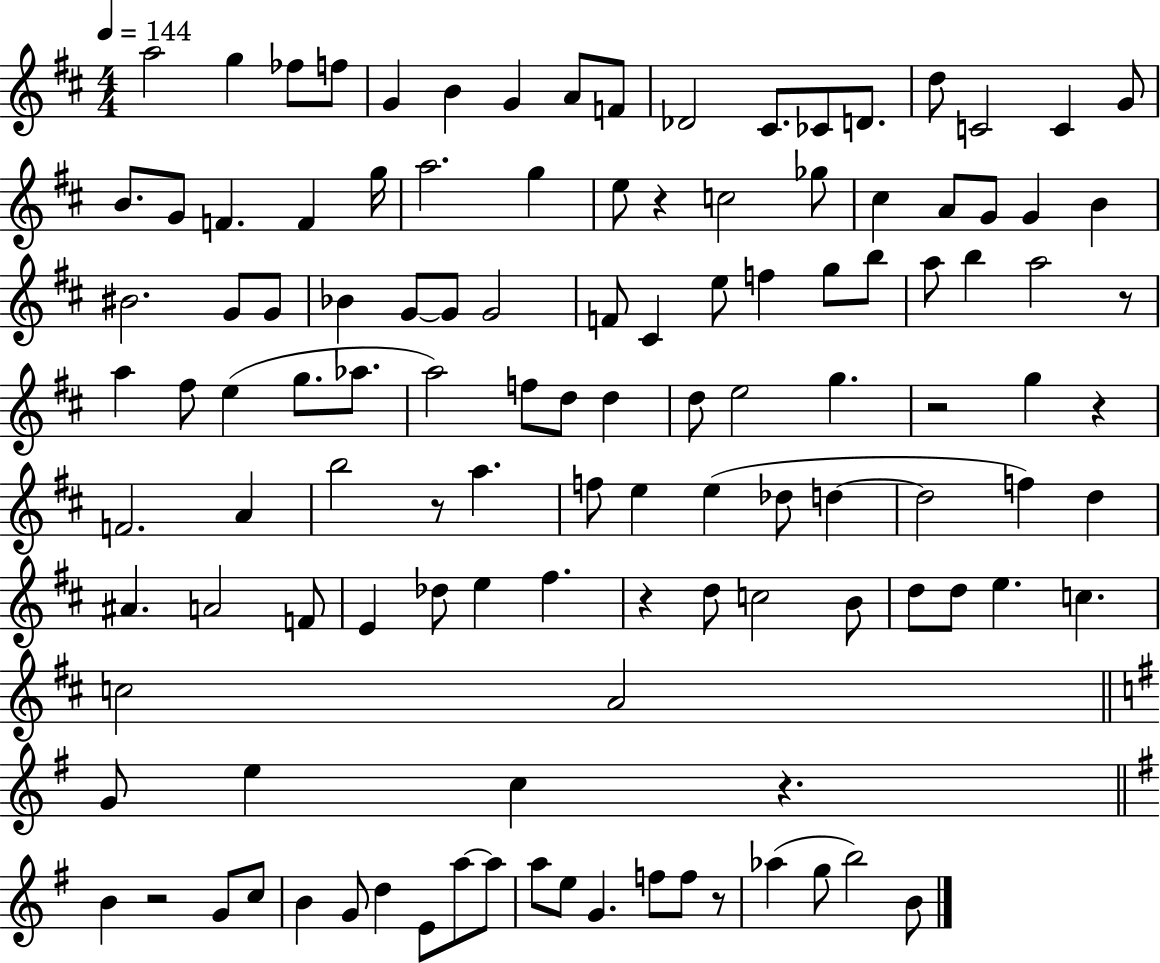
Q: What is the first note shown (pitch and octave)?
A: A5